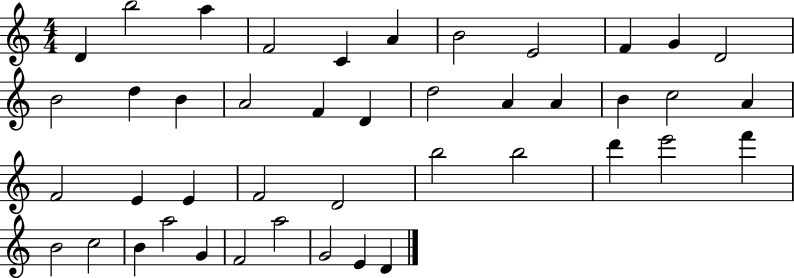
X:1
T:
M:4/4
L:1/8
K:C
D2 b4 a2 | F4 C2 A2 | B4 E4 | F2 G2 D4 |
B4 d2 B2 | A4 F2 D2 | d4 A2 A2 | B2 c4 A2 |
F4 E2 E2 | F4 D4 | b4 b4 | d'2 e'4 f'2 |
B4 c4 | B2 a4 G2 | F4 a4 | G4 E2 D2 |]